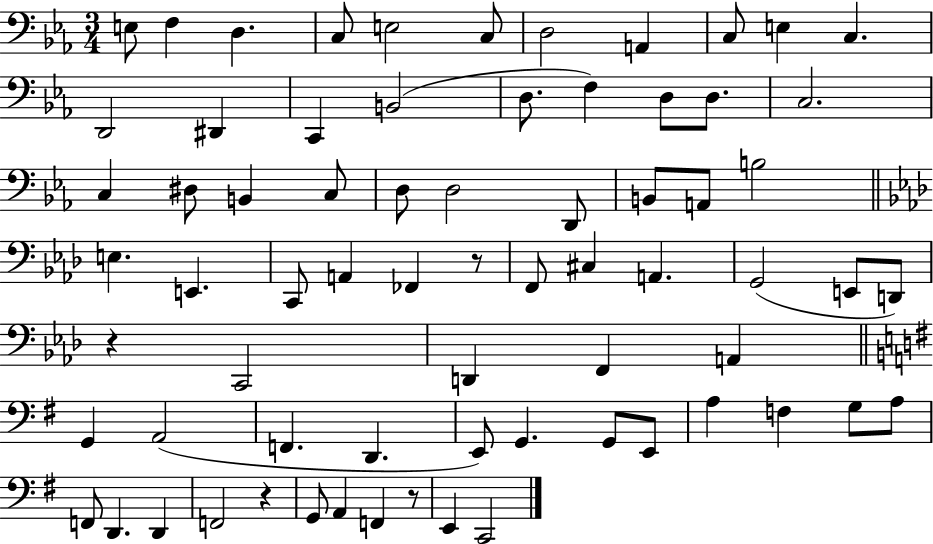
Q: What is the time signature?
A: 3/4